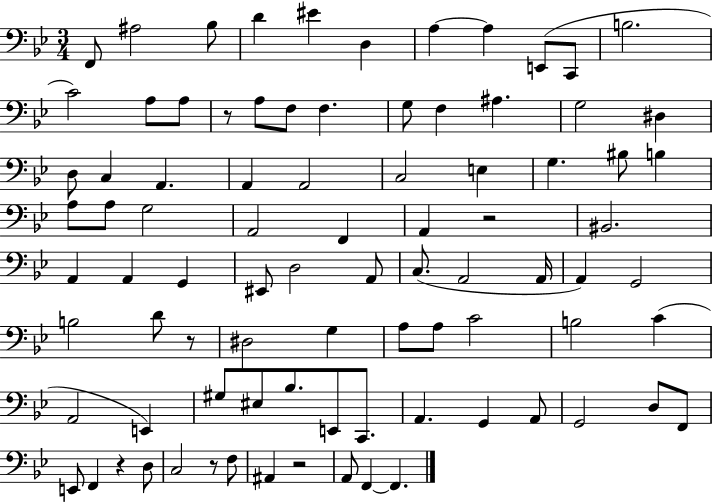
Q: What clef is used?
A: bass